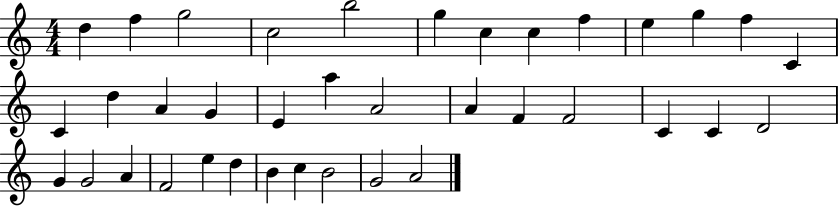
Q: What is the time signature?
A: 4/4